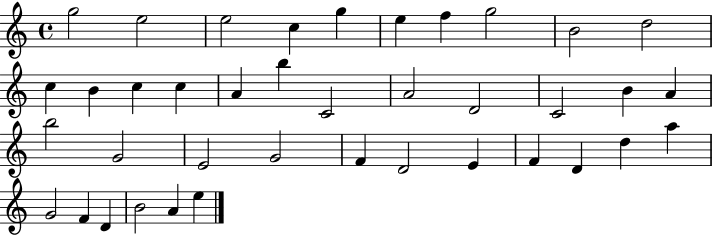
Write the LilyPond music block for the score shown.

{
  \clef treble
  \time 4/4
  \defaultTimeSignature
  \key c \major
  g''2 e''2 | e''2 c''4 g''4 | e''4 f''4 g''2 | b'2 d''2 | \break c''4 b'4 c''4 c''4 | a'4 b''4 c'2 | a'2 d'2 | c'2 b'4 a'4 | \break b''2 g'2 | e'2 g'2 | f'4 d'2 e'4 | f'4 d'4 d''4 a''4 | \break g'2 f'4 d'4 | b'2 a'4 e''4 | \bar "|."
}